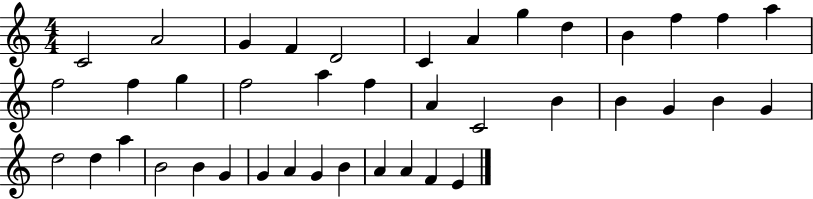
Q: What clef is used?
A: treble